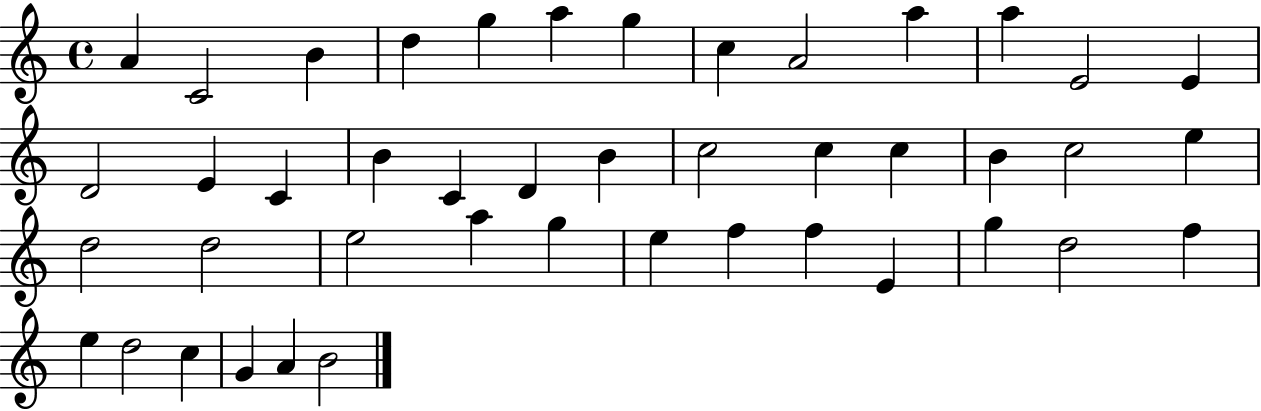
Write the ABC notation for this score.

X:1
T:
M:C
L:1/8
K:C
A2 C4 B2 | d2 g2 a2 g2 | c2 A4 a2 | a2 E4 E2 |
D4 E2 C2 | B2 C2 D2 B2 | c4 c2 c2 | B2 c4 e2 |
d4 d4 | e4 a2 g2 | e2 f2 f2 E2 | g2 d4 f2 |
e2 d4 c2 | G2 A2 B4 |]